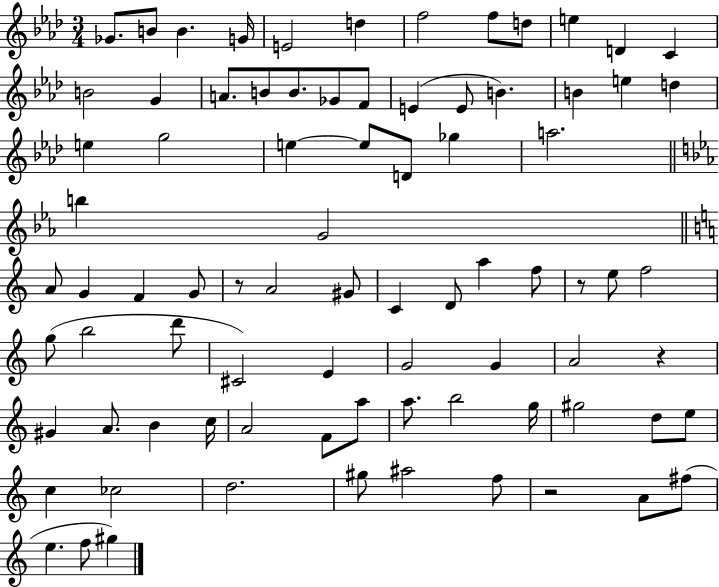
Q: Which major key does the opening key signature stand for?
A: Ab major